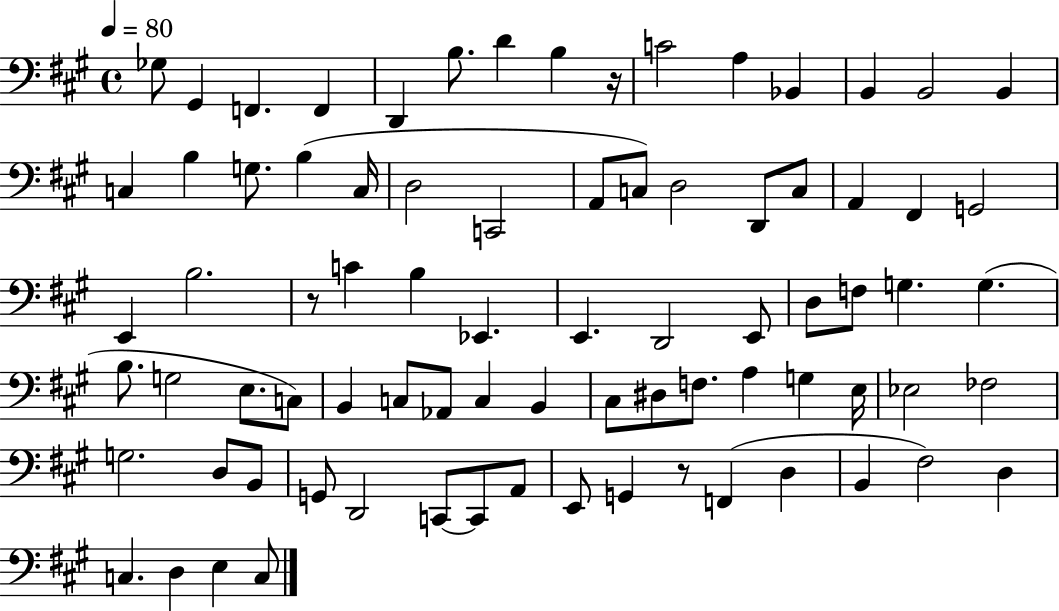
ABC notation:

X:1
T:
M:C
L:1/8
Q:1/4=80
K:A clef=bass
_G, ^G,,2 =F,,3 =F,,2 | D,,2 B,3/2 D2 B,2 z/2 | =C4 A,2 _B,,2 | B,,2 B,,4 B,,2 |
=C,2 B,2 =G,3/2 (B,2 =C,/2 | D,4 =C,,4 | A,, =C,) D,4 D,, =C, | A,,2 F,,2 =G,,4 |
E,,2 B,6 | z =C2 B,2 _E,,3 | E,,3 D,,4 E,, | D, =F, =G,3 (=G,3 |
B,3/2 =G,4 E,3/2 =C,) | B,,2 =C, _A,, =C,2 B,,2 | C, ^D, =F,3/2 A,2 =G,2 E,/2 | _E,4 _F,4 |
=G,6 D, B,, | =G,, D,,4 =C,,- =C,, A,, | E,, =G,,2 z (=F,,2 D,2 | B,,2 F,4) D,2 |
=C,3 D,2 E,2 =C, |]